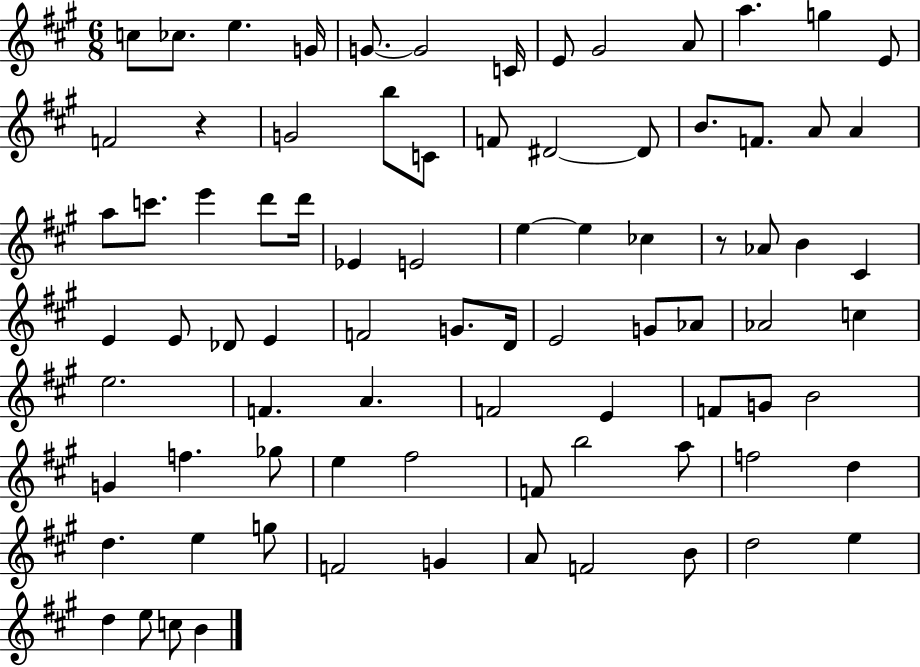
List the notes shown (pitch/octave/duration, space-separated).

C5/e Cb5/e. E5/q. G4/s G4/e. G4/h C4/s E4/e G#4/h A4/e A5/q. G5/q E4/e F4/h R/q G4/h B5/e C4/e F4/e D#4/h D#4/e B4/e. F4/e. A4/e A4/q A5/e C6/e. E6/q D6/e D6/s Eb4/q E4/h E5/q E5/q Cb5/q R/e Ab4/e B4/q C#4/q E4/q E4/e Db4/e E4/q F4/h G4/e. D4/s E4/h G4/e Ab4/e Ab4/h C5/q E5/h. F4/q. A4/q. F4/h E4/q F4/e G4/e B4/h G4/q F5/q. Gb5/e E5/q F#5/h F4/e B5/h A5/e F5/h D5/q D5/q. E5/q G5/e F4/h G4/q A4/e F4/h B4/e D5/h E5/q D5/q E5/e C5/e B4/q